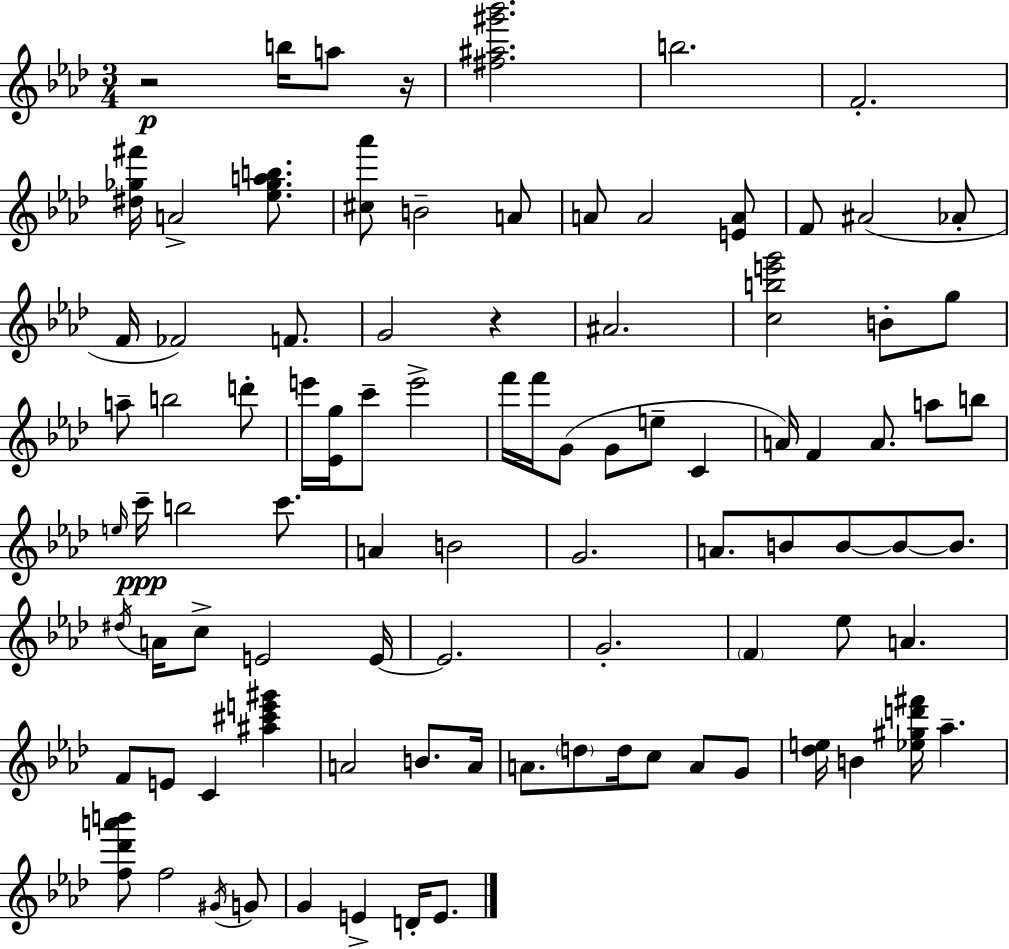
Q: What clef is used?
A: treble